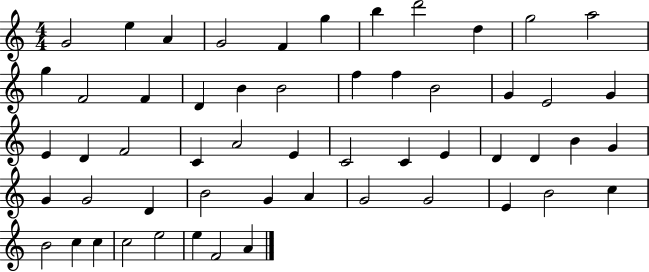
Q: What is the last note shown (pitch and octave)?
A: A4